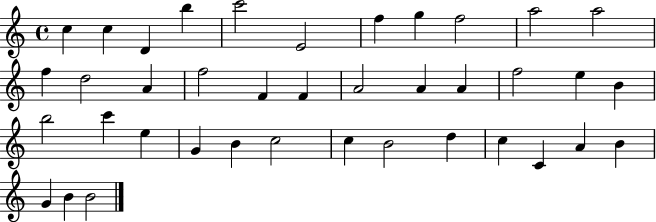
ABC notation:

X:1
T:
M:C
L:1/8
K:C
c2 c2 D2 b2 | c'4 E4 | f2 g2 f4 | a4 a4 |
f2 d4 A2 | f4 F2 F2 | A4 A2 A2 | f4 e2 B2 |
b4 c'2 e2 | G2 B2 c4 | c2 B4 d2 | c2 C2 A2 B2 |
G2 B2 B4 |]